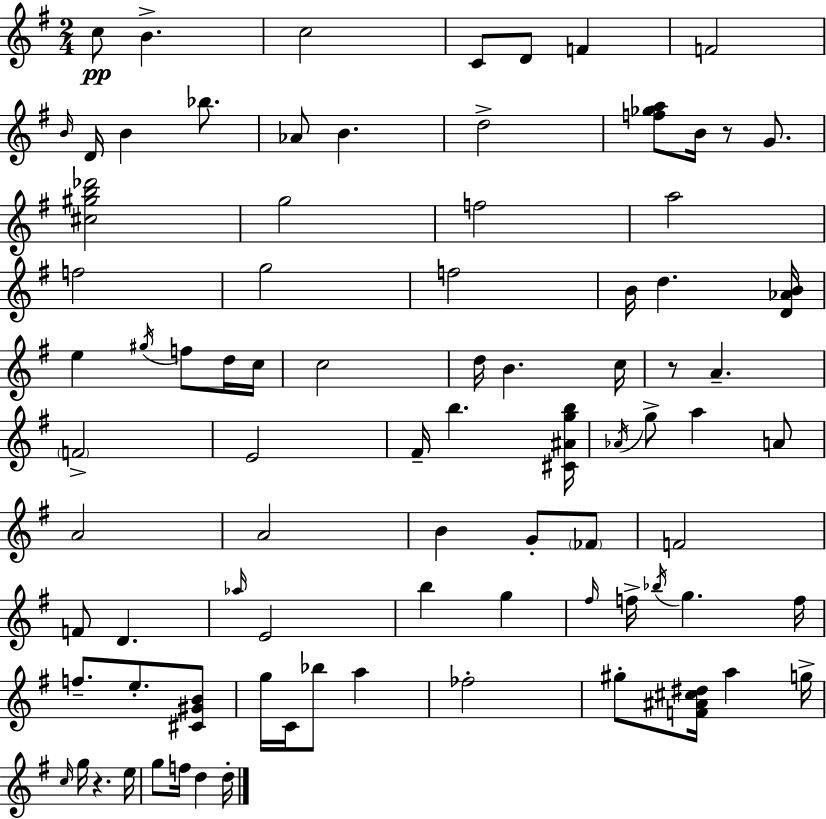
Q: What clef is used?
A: treble